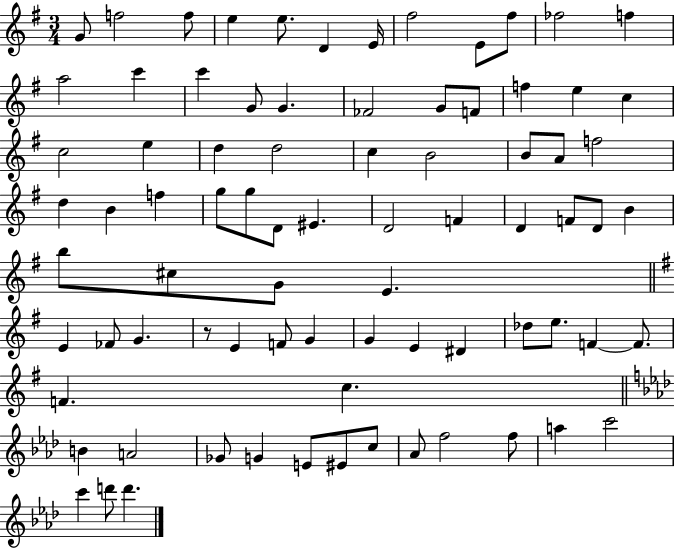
X:1
T:
M:3/4
L:1/8
K:G
G =f4 =f | e2 e3/2 D2 E/2 | f4 E f | _f4 =f2 |
a4 c'2 | c'2 G G3 | _F4 G =F | =f2 e2 c2 |
c4 e2 | d2 d4 | c2 B4 | B A =f4 |
d2 B2 =f2 | g g D ^E3 | D4 =F2 | D2 =F D B2 |
b ^c G E3 ||
K:G
E2 _F G3 | z E2 =F G2 | G2 E2 ^D2 | _d e3/2 =F2- =F3/2 |
=F3 c3 ||
K:Ab
=B2 =A4 | _G =G2 =E ^E c | A f4 f | =a2 c'4 |
c'2 =d' =d'3 |]